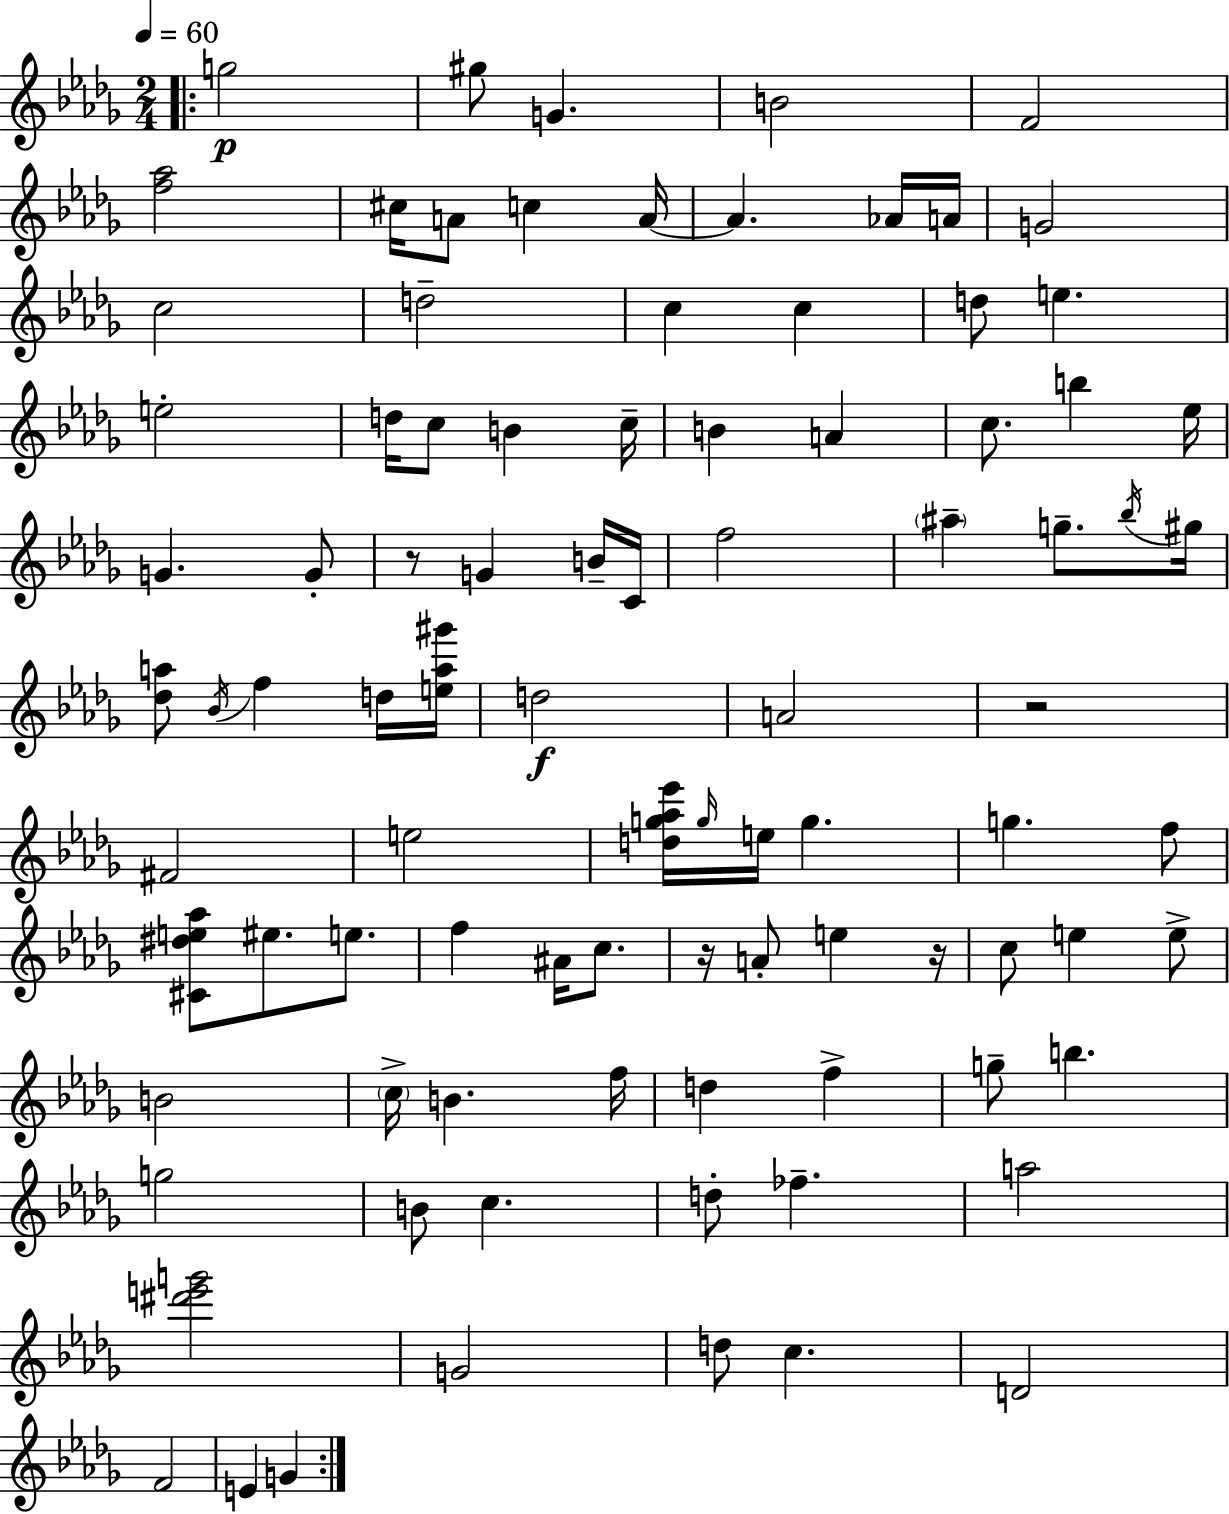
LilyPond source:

{
  \clef treble
  \numericTimeSignature
  \time 2/4
  \key bes \minor
  \tempo 4 = 60
  \repeat volta 2 { \bar ".|:" g''2\p | gis''8 g'4. | b'2 | f'2 | \break <f'' aes''>2 | cis''16 a'8 c''4 a'16~ | a'4. aes'16 a'16 | g'2 | \break c''2 | d''2-- | c''4 c''4 | d''8 e''4. | \break e''2-. | d''16 c''8 b'4 c''16-- | b'4 a'4 | c''8. b''4 ees''16 | \break g'4. g'8-. | r8 g'4 b'16-- c'16 | f''2 | \parenthesize ais''4-- g''8.-- \acciaccatura { bes''16 } gis''16 | \break <des'' a''>8 \acciaccatura { bes'16 } f''4 d''16 <e'' a'' gis'''>16 | d''2\f | a'2 | r2 | \break fis'2 | e''2 | <d'' g'' aes'' ees'''>16 \grace { g''16 } e''16 g''4. | g''4. f''8 | \break <cis' dis'' e'' aes''>8 eis''8. e''8. | f''4 ais'16 c''8. | r16 a'8-. e''4 r16 | c''8 e''4 e''8-> | \break b'2 | \parenthesize c''16-> b'4. f''16 | d''4 f''4-> | g''8-- b''4. | \break g''2 | b'8 c''4. | d''8-. fes''4.-- | a''2 | \break <dis''' e''' g'''>2 | g'2 | d''8 c''4. | d'2 | \break f'2 | e'4 g'4 | }
}